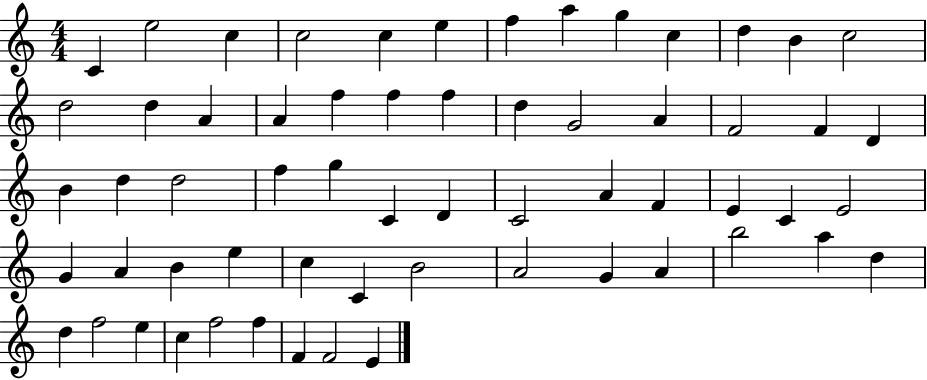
{
  \clef treble
  \numericTimeSignature
  \time 4/4
  \key c \major
  c'4 e''2 c''4 | c''2 c''4 e''4 | f''4 a''4 g''4 c''4 | d''4 b'4 c''2 | \break d''2 d''4 a'4 | a'4 f''4 f''4 f''4 | d''4 g'2 a'4 | f'2 f'4 d'4 | \break b'4 d''4 d''2 | f''4 g''4 c'4 d'4 | c'2 a'4 f'4 | e'4 c'4 e'2 | \break g'4 a'4 b'4 e''4 | c''4 c'4 b'2 | a'2 g'4 a'4 | b''2 a''4 d''4 | \break d''4 f''2 e''4 | c''4 f''2 f''4 | f'4 f'2 e'4 | \bar "|."
}